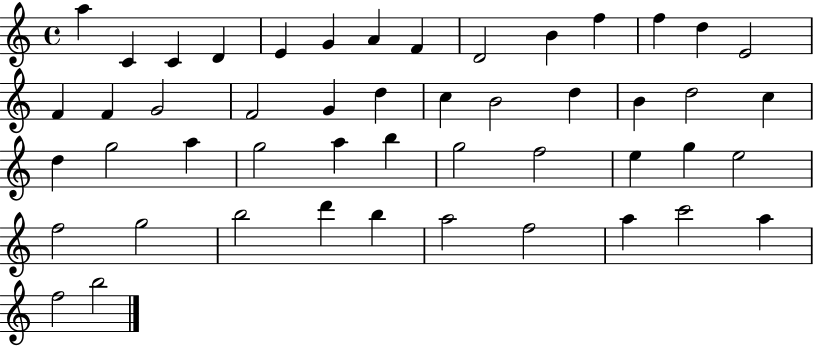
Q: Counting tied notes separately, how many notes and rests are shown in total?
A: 49